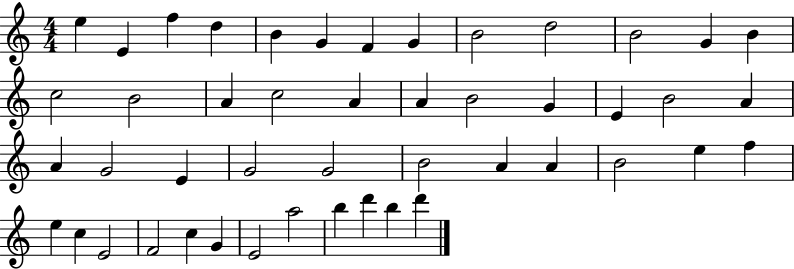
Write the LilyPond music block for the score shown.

{
  \clef treble
  \numericTimeSignature
  \time 4/4
  \key c \major
  e''4 e'4 f''4 d''4 | b'4 g'4 f'4 g'4 | b'2 d''2 | b'2 g'4 b'4 | \break c''2 b'2 | a'4 c''2 a'4 | a'4 b'2 g'4 | e'4 b'2 a'4 | \break a'4 g'2 e'4 | g'2 g'2 | b'2 a'4 a'4 | b'2 e''4 f''4 | \break e''4 c''4 e'2 | f'2 c''4 g'4 | e'2 a''2 | b''4 d'''4 b''4 d'''4 | \break \bar "|."
}